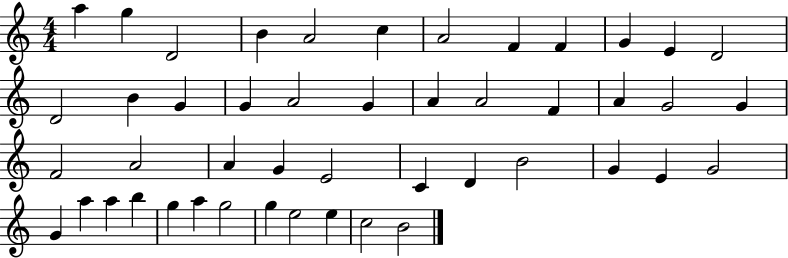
A5/q G5/q D4/h B4/q A4/h C5/q A4/h F4/q F4/q G4/q E4/q D4/h D4/h B4/q G4/q G4/q A4/h G4/q A4/q A4/h F4/q A4/q G4/h G4/q F4/h A4/h A4/q G4/q E4/h C4/q D4/q B4/h G4/q E4/q G4/h G4/q A5/q A5/q B5/q G5/q A5/q G5/h G5/q E5/h E5/q C5/h B4/h